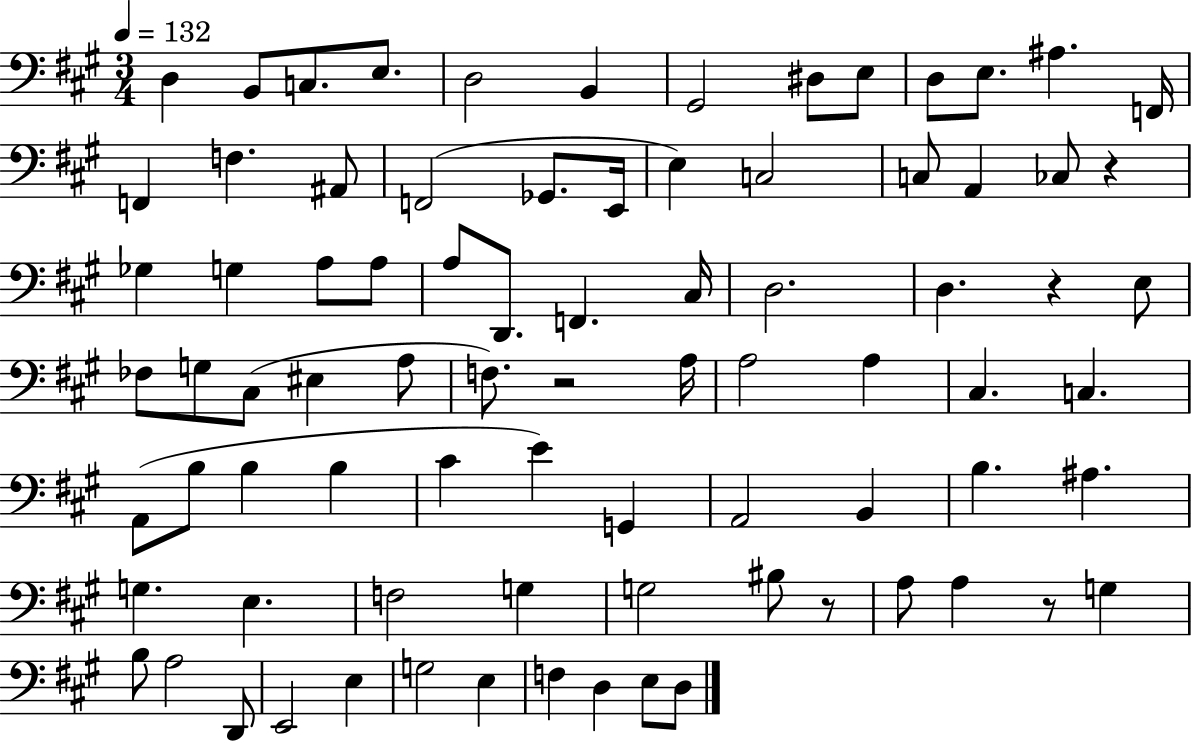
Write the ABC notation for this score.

X:1
T:
M:3/4
L:1/8
Q:1/4=132
K:A clef=bass
D,2 B,, =C,3/2 E,3/2 | D,4 B,,2 | G,,4 ^D, E, | D, E,3/2 ^A,3 =F,,/2 |
=F,,2 =F,3 ^A,, | (=F,,4 _G,,3/2 E,,/2 | E,2) =C,4 | =C, A,,2 _C, z2 |
_G,2 =G,2 A, A, | A, D,,3/2 =F,,3 C,/2 | D,6 | D,3 z2 E, |
_F, =G, (C, ^E,2 A, | =F,3/2) z4 A,/2 | A,4 A,2 | C,3 =C,3 |
(A,, B, B,2 B,2 | C2 E2) =G,,2 | A,,4 B,,2 | B,3 ^A,3 |
=G,3 E,3 | =F,4 =G,2 | =G,4 ^B, z | A, A,2 z =G,2 |
B, A,4 D,, | E,,4 E,2 | =G,4 E,2 | =F,2 D,2 E, D, |]